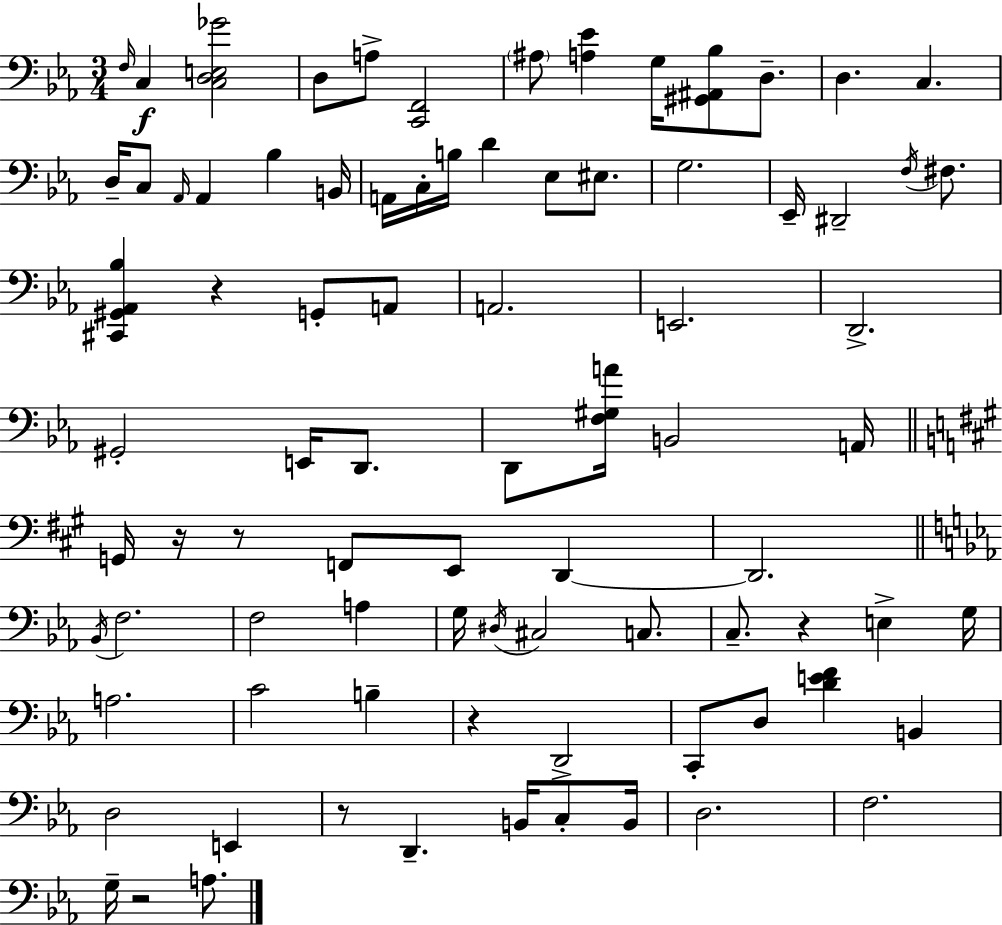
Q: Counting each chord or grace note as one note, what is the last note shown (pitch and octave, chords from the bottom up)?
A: A3